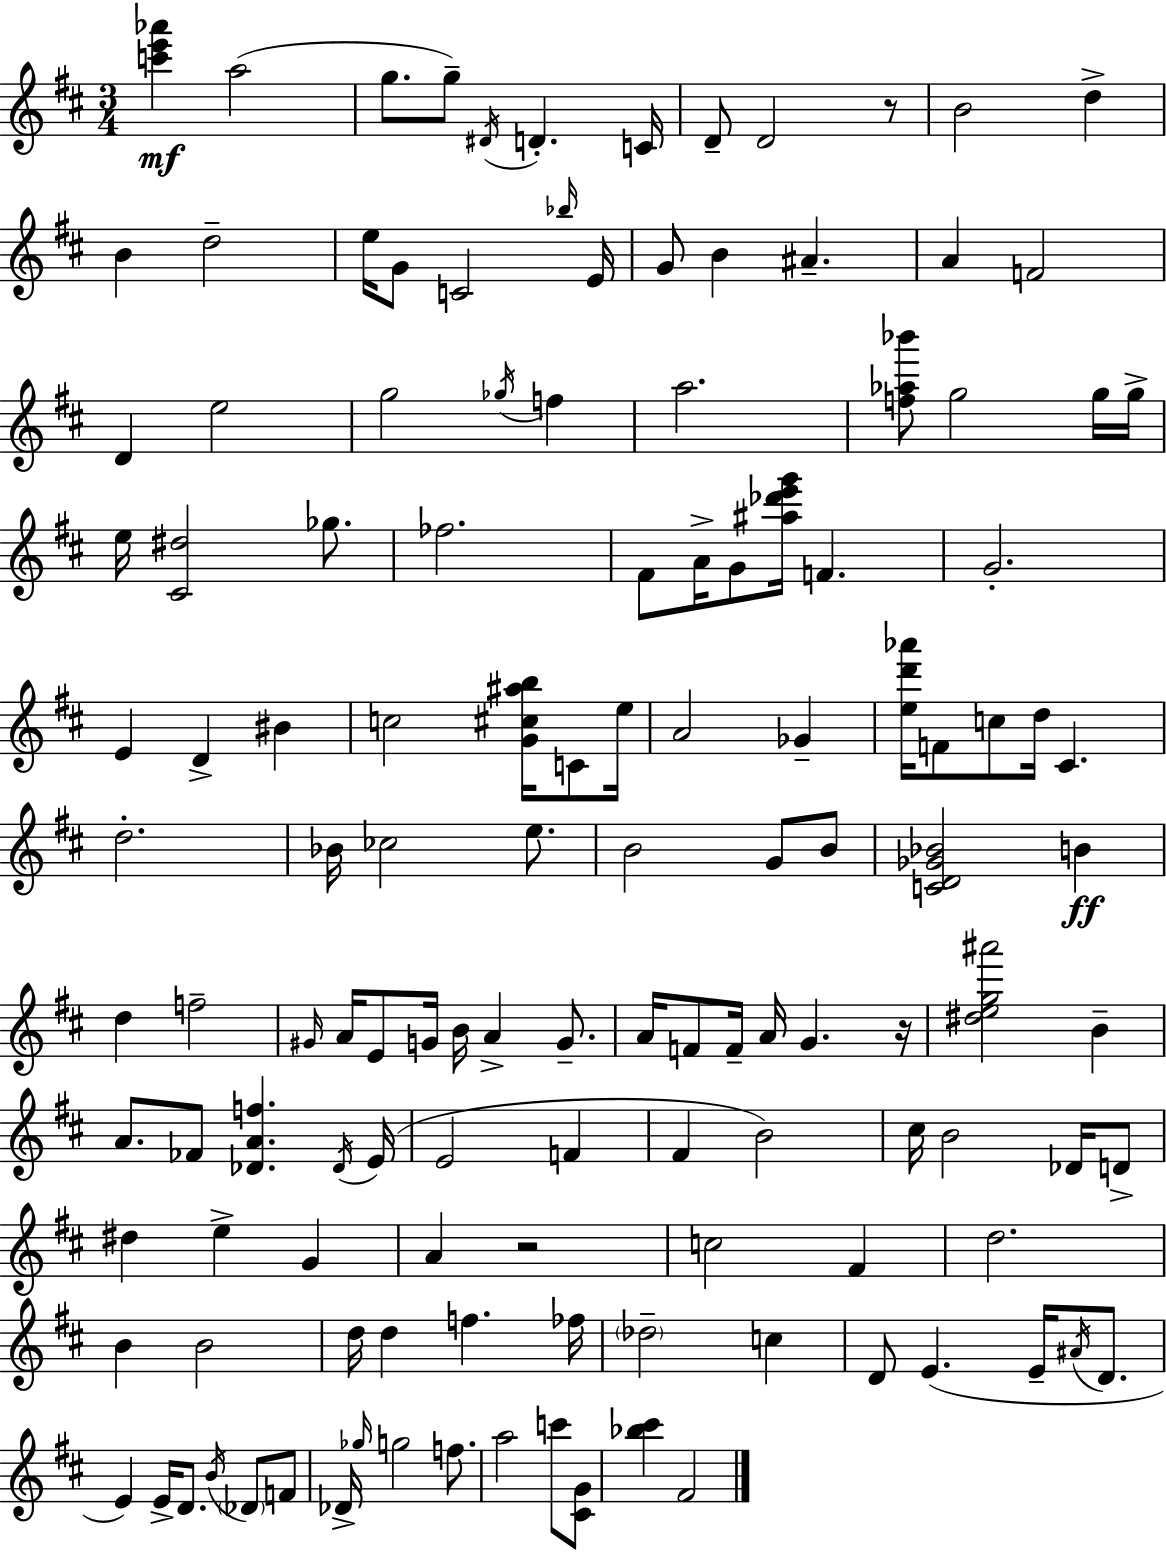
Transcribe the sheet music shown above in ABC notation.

X:1
T:
M:3/4
L:1/8
K:D
!mf![=c'e'_a']2 (=a4 | g3/2 !tenuto!g) {/^D/2} .=D3 =C/2 | !tenuto!D D4 z | B4 !accent!d2 |
B2 !tenuto!d4 | e/2 G =C4 {_b/2} E/2 | G B2 !tenuto!^A3 | A2 =F4 |
D2 e4 | g4 {/_g/2} =f2 | a6 | [=f_a_b'] g4 g/2 !accent!g/2 |
e/2 [C^d]4 _g3/2 | _f6 | F !accent!A/2 G [^a_d'e'g']/2 =F3 | .G6 |
E2 !accent!D2 ^B2 | =c4 [G^c^ab]/2 =C e/2 | A4 !tenuto!_G2 | [ed'_a']/2 =F =c d/2 ^C3 |
.d6 | _B/2 _c4 e3/2 | B4 G B | [=CD_G_B]4 !ff!=B2 |
d2 !tenuto!=f4 | {^G/2} A/2 E =G/2 B/2 !accent!A2 !tenuto!=G3/2 | A/2 =F !tenuto!=F/2 A/2 G3 z/2 | [^deg^a']4 !tenuto!B2 |
A3/2 _F [_DA=f]3 {/_D/2} (E/2 | E4 =F2 | F2 B4) | c/2 B4 _D/2 !accent!=D |
^d2 !accent!e2 G2 | A2 z4 | =c4 F2 | d6 |
B2 B4 | d/2 d2 =f3 _f/2 | !tenuto!_d4 =c2 | D (E3 !tenuto!E/2 {/^A/2} D3/2 |
E2) !accent!E/2 D3/2 {/B/2} _D =F | !accent!_D/2 {_g/2} =g4 =f3/2 | a4 =c' [^CG] | [_bc']2 F4 |]